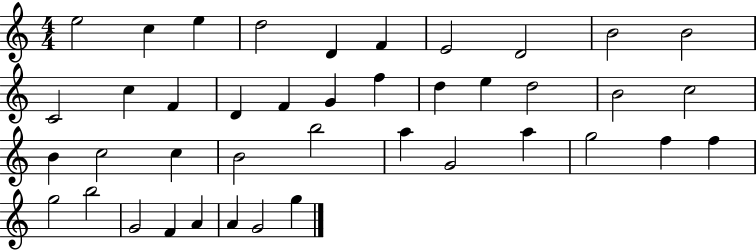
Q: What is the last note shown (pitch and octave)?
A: G5